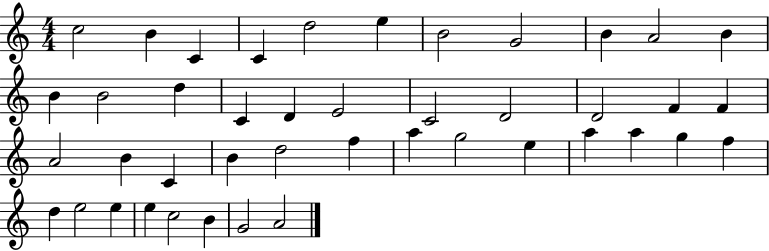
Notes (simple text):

C5/h B4/q C4/q C4/q D5/h E5/q B4/h G4/h B4/q A4/h B4/q B4/q B4/h D5/q C4/q D4/q E4/h C4/h D4/h D4/h F4/q F4/q A4/h B4/q C4/q B4/q D5/h F5/q A5/q G5/h E5/q A5/q A5/q G5/q F5/q D5/q E5/h E5/q E5/q C5/h B4/q G4/h A4/h